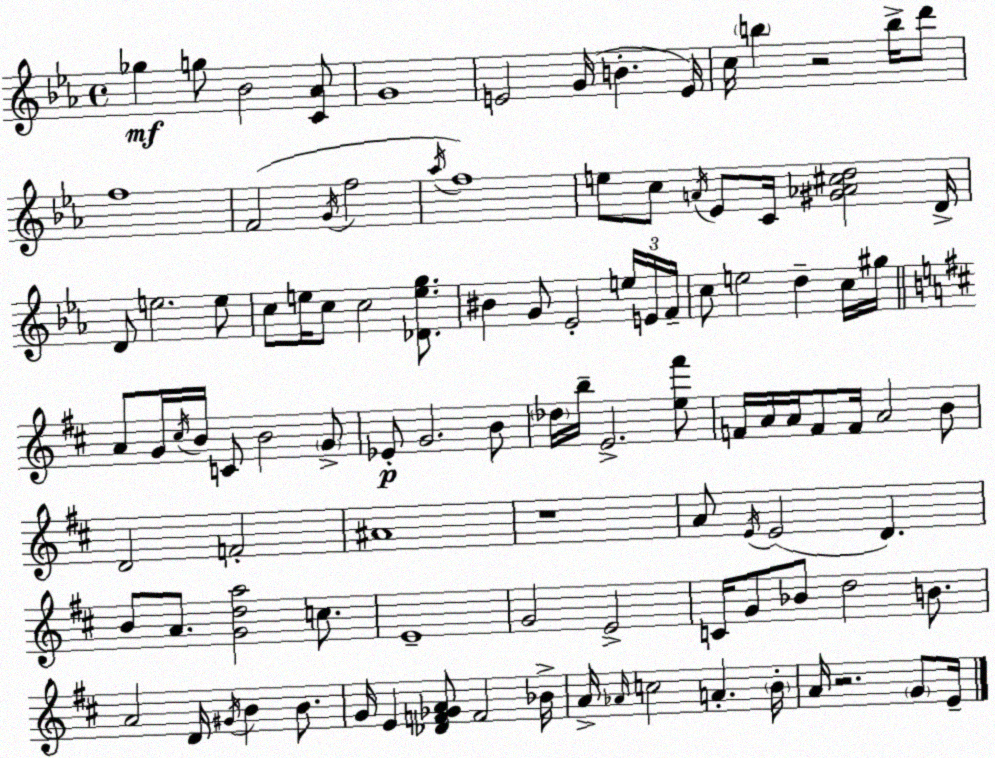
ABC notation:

X:1
T:
M:C
L:1/8
K:Eb
!mf!_g2 =g B4 [CA] | G8 | =E4 (G/2 .=B3 =E/2) | c/2 =b2 z4 !accent!=b/2 d' |
f8 | (F4 {/G/2} f4 | {/a/2} f8) | =e c {/=A/2} _E C/2 [^G_A^cd]4 !accent!D/2 |
D =e6 =e | c =e/2 c c4 [_D=eg]3/2 | ^B2 G .E4 (3=e/2 =E/2 !tenuto!F/2 | c =e4 !tenuto!d2 c/2 ^g/2 ||
K:D
A G/2 {/c/2} B/2 =C B4 !accent!G | !p!._E G6 B | _d/2 !tenuto!b/2 !accent!E6 [ef'] | =F/2 A/2 A/2 =F =F/2 A4 B |
D4 .=F4 | ^A8 | z8 | A {/E/2} (E4 D3) |
B A3/2 [Gda]4 =c3/2 | !tenuto!E8 | G4 !accent!E4 | =C/2 G _B d4 =B3/2 |
A4 D/2 {/^G/2} B2 B3/2 | G/2 E2 [_D=F_GA] =F4 !accent!_B/2 | !accent!A/2 {_A/2} =c4 .=A3 .B/2 | A/2 z6 G !tenuto!E/2 |]